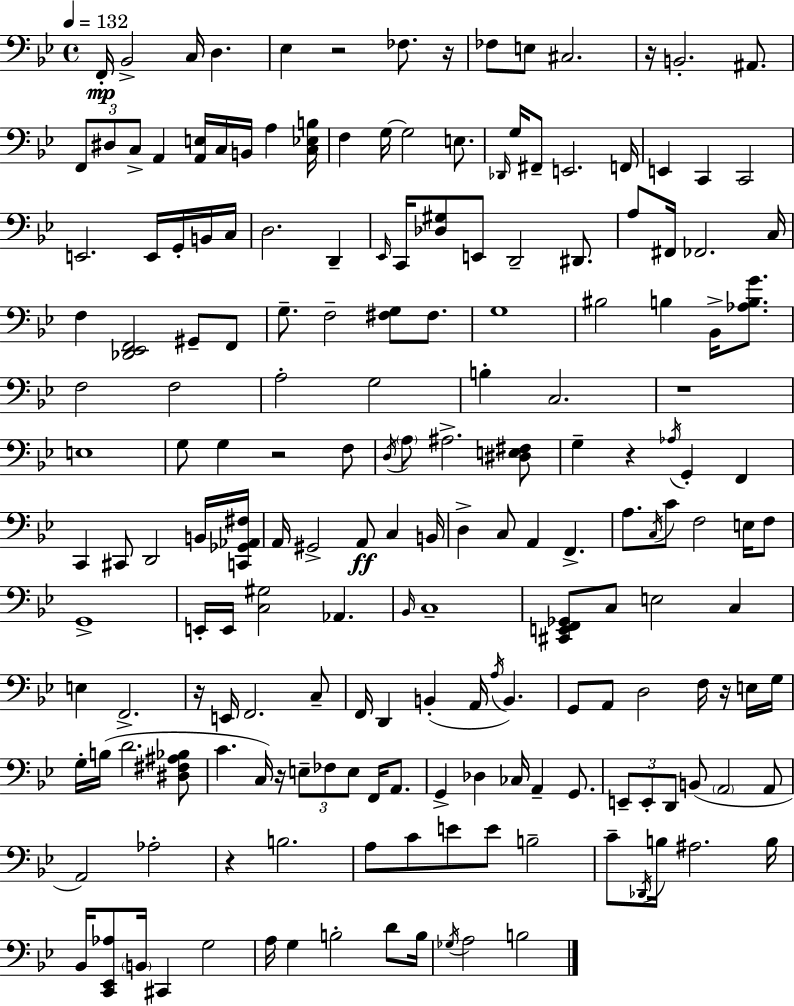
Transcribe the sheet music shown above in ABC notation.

X:1
T:
M:C
L:1/8
Q:1/4=132
K:Bb clef=bass
!mp!.F,,/2 !accent!B,,4 C,/2 D,3 | E,2 z4 _F,3/2 z/2 | _F, =E, ^C,6 | z/2 .=B,,6 ^A,,3/2 |
(3F,, ^D, !accent!C, A,,2 [A,,=E,]/2 C,/2 =B,,/2 A,2 [C,_E,=B,]/2 | F,2 G,/2- G,4 =E,3/2 | {_D,,/2} G,/2 !tenuto!^F,, =E,,6 =F,,/2 | =E,,2 C,,2 C,,4 |
=E,,6 =E,,/2 .G,,/2 =B,,/2 C,/2 | D,6 !tenuto!D,,2 | {E,,/2} C,,/2 [_D,^G,] =E,, !tenuto!=D,,4 ^D,,3/2 | A, ^F,,/2 _F,,6 C,/2 |
F,2 [_D,,E,,F,,]4 !tenuto!^G,, F,, | !tenuto!G,3/2 !tenuto!F,4 [^F,G,] ^F,3/2 | G,8 | ^B,4 =B,2 !accent!_B,,/2 [_A,=B,G]3/2 |
F,4 F,4 | .A,4 G,4 | .=B,2 C,6 | z8 |
=E,8 | G, G,2 z4 F, | {/D,/2} A, !accent!^A,6 [^D,=E,^F,] | !tenuto!G,2 z2 {/_A,/2} .G,,2 F,,2 |
C,,2 ^C,, D,,4 =B,,/2 [=C,,_G,,_A,,^F,]/2 | A,,/2 !accent!^G,,4 !ff!A,, C,2 =B,,/2 | !accent!D,2 C, A,,2 !accent!F,,3 | A,3/2 {/C,/2} C F,4 =E,/2 F, |
!accent!G,,8 | .=E,,/2 =E,,/2 [C,^G,]4 _A,,3 | {B,,/2} !tenuto!C,8 | [^C,,=E,,F,,_G,,] =C, =E,4 =C,2 |
=E,2 !accent!F,,6 | z/2 =E,,/2 F,,6 !tenuto!C, | F,,/2 D,,2 (.=B,,2 A,,/2 {/A,/2} =B,,3) | G,, A,, D,4 F,/2 z/2 =E,/2 G,/2 |
.G,/2 (=B,/2 D6 [^D,^F,^A,_B,] | C3 C,/2) z/2 (3!tenuto!=E, _F, =E, =F,,/2 A,,3/2 | !accent!G,,2 _D,2 _C,/2 !tenuto!A,,2 G,,3/2 | (3!tenuto!=E,, .=E,, D,, (=B,, A,,4 A,, |
A,,4) ._A,4 | z2 =B,6 | A, C =E =E !tenuto!=B,4 | !tenuto!C {/_D,,/2} =B,/2 ^A,6 =B,/2 |
B,,/2 [C,,E,,_A,] =B,,/2 ^C,,2 G,4 | A,/2 G,2 .=B,4 D =B,/2 | {/_G,/2} A,4 =B,4 |]